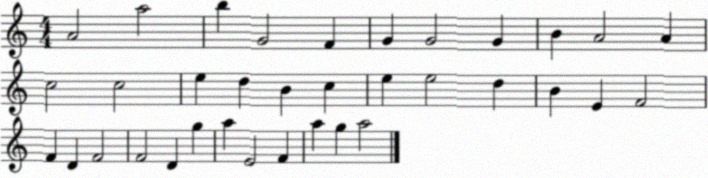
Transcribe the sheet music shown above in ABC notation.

X:1
T:
M:4/4
L:1/8
K:C
A4 a4 | b2 G4 F2 | G2 G4 G2 | B2 A4 A2 |
c4 c4 | e2 d2 B2 c2 | e2 e4 d2 | B2 E2 F4 |
F2 D2 F4 | F4 D2 g2 | a2 E4 F2 | a2 g2 a4 |]